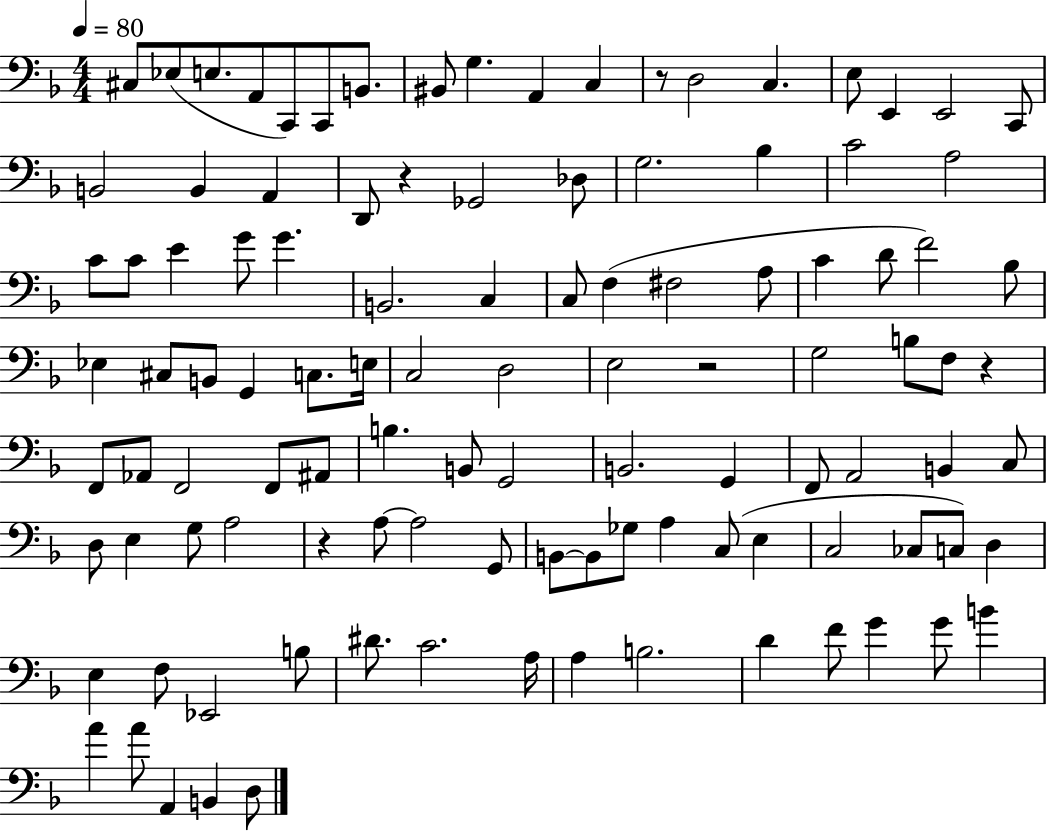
C#3/e Eb3/e E3/e. A2/e C2/e C2/e B2/e. B#2/e G3/q. A2/q C3/q R/e D3/h C3/q. E3/e E2/q E2/h C2/e B2/h B2/q A2/q D2/e R/q Gb2/h Db3/e G3/h. Bb3/q C4/h A3/h C4/e C4/e E4/q G4/e G4/q. B2/h. C3/q C3/e F3/q F#3/h A3/e C4/q D4/e F4/h Bb3/e Eb3/q C#3/e B2/e G2/q C3/e. E3/s C3/h D3/h E3/h R/h G3/h B3/e F3/e R/q F2/e Ab2/e F2/h F2/e A#2/e B3/q. B2/e G2/h B2/h. G2/q F2/e A2/h B2/q C3/e D3/e E3/q G3/e A3/h R/q A3/e A3/h G2/e B2/e B2/e Gb3/e A3/q C3/e E3/q C3/h Cb3/e C3/e D3/q E3/q F3/e Eb2/h B3/e D#4/e. C4/h. A3/s A3/q B3/h. D4/q F4/e G4/q G4/e B4/q A4/q A4/e A2/q B2/q D3/e